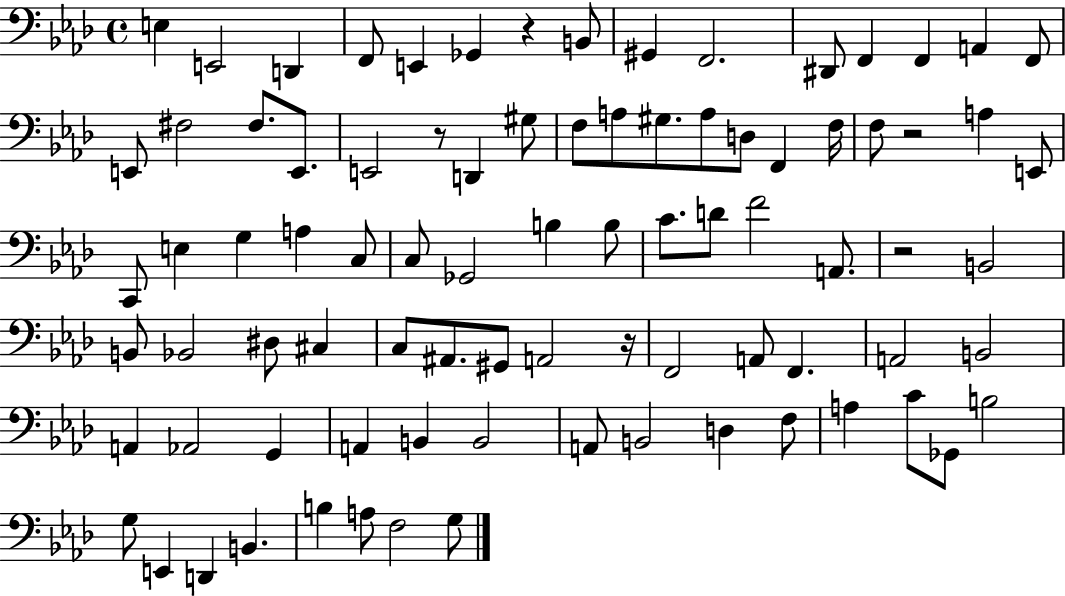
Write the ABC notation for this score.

X:1
T:
M:C
L:1/8
K:Ab clef=bass
=E,2 =E,,4 =D,,2 | F,, =E,,2 _G,,2 z2 =B,, | ^G,,2 F,,6 | ^D,, F,,2 F,,2 =A,,2 F,, |
=E,, ^F,4 ^F,3/2 =E,,3/2 | =E,,4 z =D,,2 ^G, | F, =A, ^G,3/2 =A, =D, F,,2 F,/2 | F, z4 =A,2 =E,, |
C,, =E,2 G,2 =A,2 C, | C, _G,,4 =B,2 =B, | C3/2 =D F4 =A,,3/2 | z4 =B,,4 |
=B,, _B,,4 ^D, ^C,2 | C, ^A,,3/2 ^G,, =A,,4 z/2 | F,,4 =A,, F,,3 | =A,,4 =B,,4 |
=A,,2 _A,,4 G,,2 | =A,,2 =B,,2 =B,,4 | =A,, =B,,4 =D,2 F, | =A,2 C _G,, =B,4 |
G, =E,,2 =D,,2 =B,,3 | =B,2 =A, F,4 G, |]